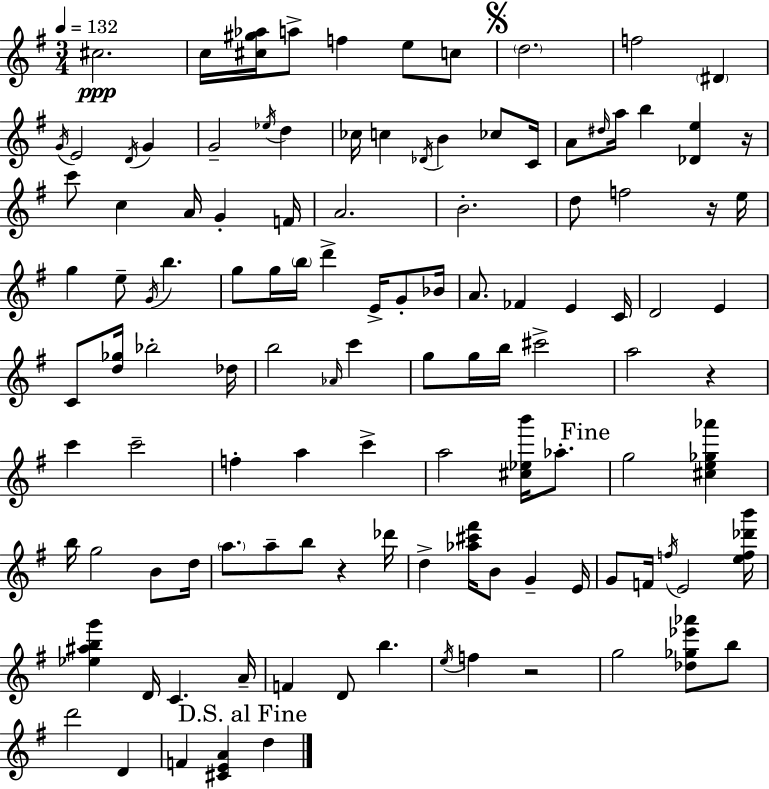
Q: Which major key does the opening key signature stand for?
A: G major